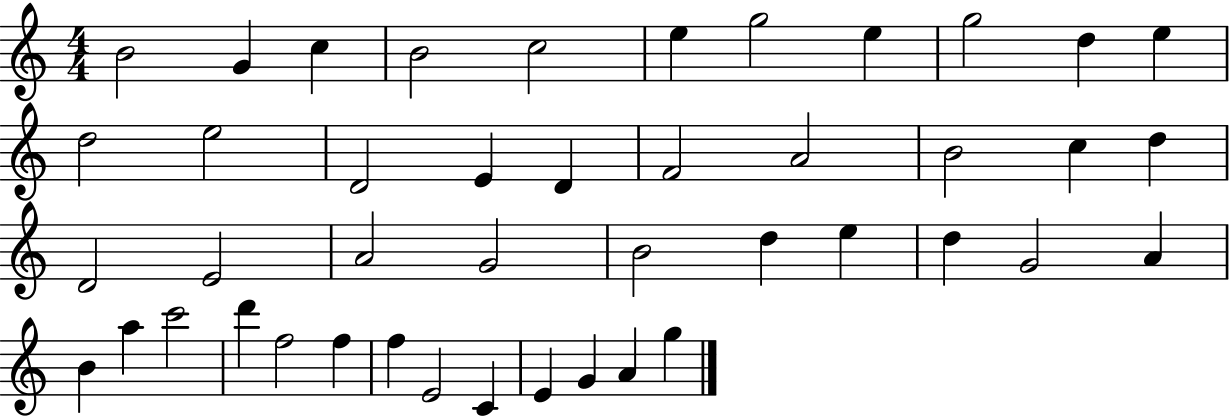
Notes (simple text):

B4/h G4/q C5/q B4/h C5/h E5/q G5/h E5/q G5/h D5/q E5/q D5/h E5/h D4/h E4/q D4/q F4/h A4/h B4/h C5/q D5/q D4/h E4/h A4/h G4/h B4/h D5/q E5/q D5/q G4/h A4/q B4/q A5/q C6/h D6/q F5/h F5/q F5/q E4/h C4/q E4/q G4/q A4/q G5/q